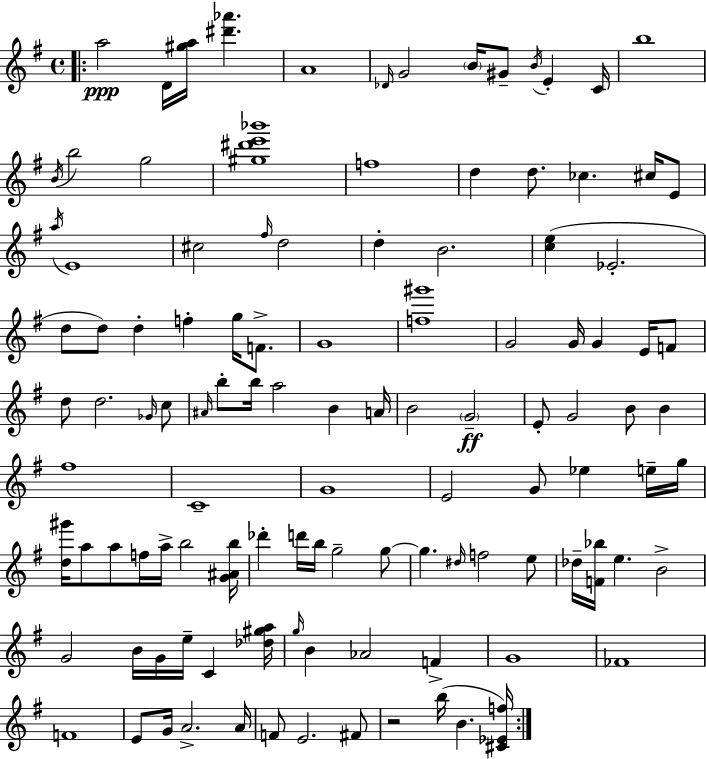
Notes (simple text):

A5/h D4/s [G#5,A5]/s [D#6,Ab6]/q. A4/w {Db4/s} G4/h B4/s G#4/e {B4/s} E4/q C4/s B5/w {B4/s} B5/h G5/h [G#5,D#6,E6,Bb6]/w F5/w D5/q D5/e. Cb5/q. C#5/s E4/e {A5/s} E4/w C#5/h {F#5/s} D5/h D5/q B4/h. [C5,E5]/q Eb4/h. D5/e D5/e D5/q F5/q G5/s F4/e. G4/w [F5,G#6]/w G4/h G4/s G4/q E4/s F4/e D5/e D5/h. {Gb4/s} C5/e {A#4/s} B5/e B5/s A5/h B4/q A4/s B4/h G4/h E4/e G4/h B4/e B4/q F#5/w C4/w G4/w E4/h G4/e Eb5/q E5/s G5/s [D5,G#6]/s A5/e A5/e F5/s A5/s B5/h [G4,A#4,B5]/s Db6/q D6/s B5/s G5/h G5/e G5/q. {D#5/s} F5/h E5/e Db5/s [F4,Bb5]/s E5/q. B4/h G4/h B4/s G4/s E5/s C4/q [Db5,G#5,A5]/s {G5/s} B4/q Ab4/h F4/q G4/w Fb4/w F4/w E4/e G4/s A4/h. A4/s F4/e E4/h. F#4/e R/h B5/s B4/q. [C#4,Eb4,F5]/s